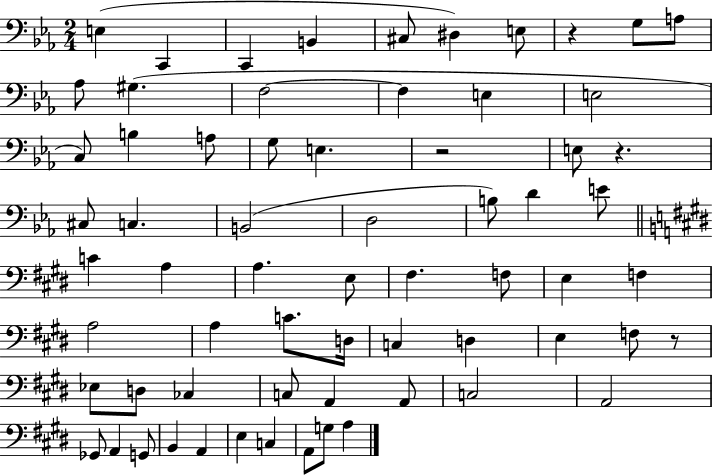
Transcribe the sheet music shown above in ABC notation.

X:1
T:
M:2/4
L:1/8
K:Eb clef=bass
(=E,2 C,,2 | C,,2 =B,,2 | ^C, ^D,2) =E, | z2 G, =A, |
A, (^G,3 | F,4- | F,2 =E,2 | =E,4 |
C,) =B,2 =A, | G, =E,3 | z4 | =E, z3 |
^C, =C,3 | (=B,,4 | D,4 | =B,) D2 =E ||
K:E clef=bass
=C2 A,2 | A,3 E, | F,3 =F, | E,2 =F,2 |
A,4 | A,2 =C3/2 =D,/2 | =C,2 =D,2 | E,2 =F, z |
_E, =D, _C,2 | =C, A,,2 A,, | =C,4 | A,,4 |
_G,, A,,2 =G,, | B,,2 A,,2 | E,2 =C,2 | A,, =G, A,2 |]